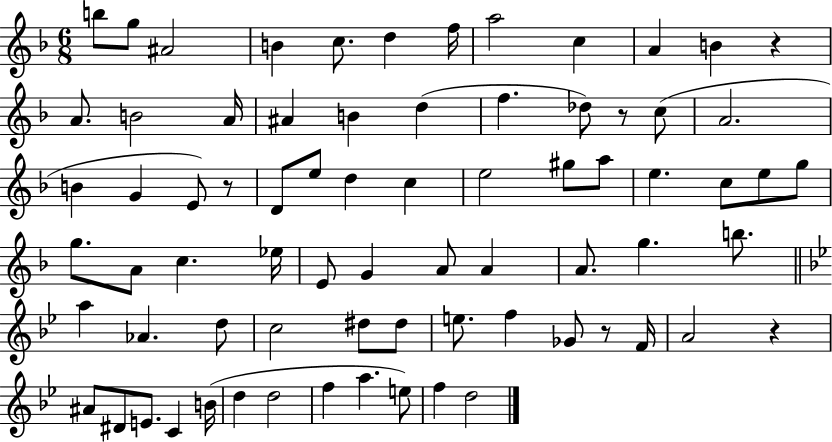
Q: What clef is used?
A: treble